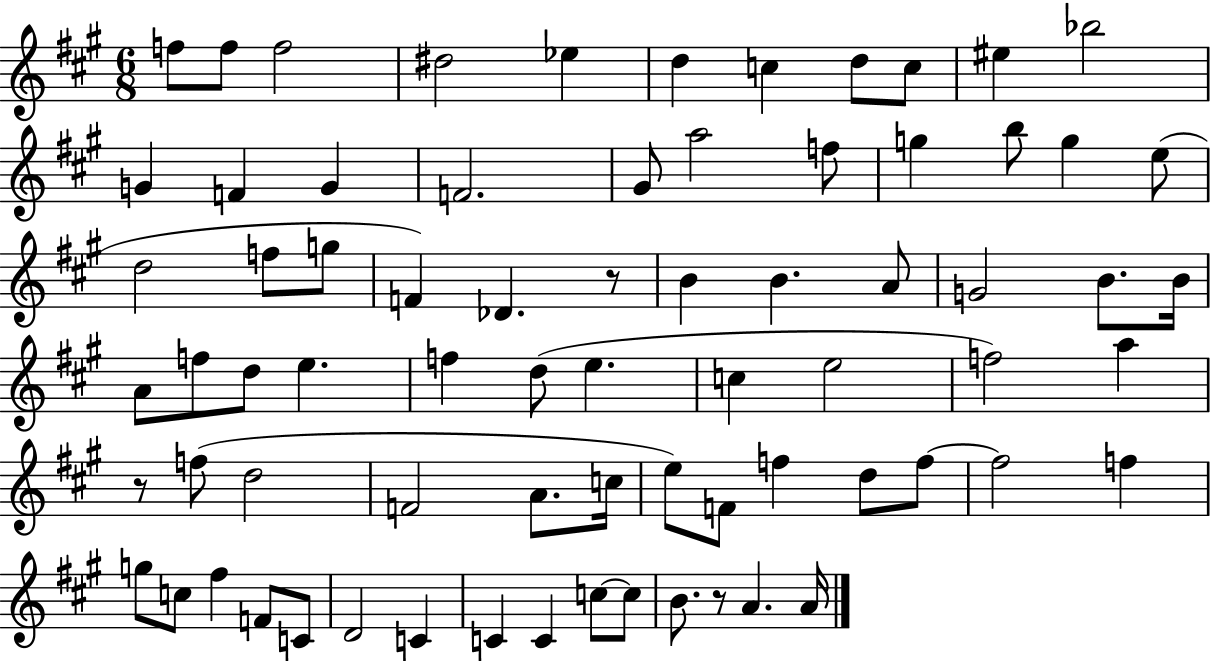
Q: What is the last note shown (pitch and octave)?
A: A4